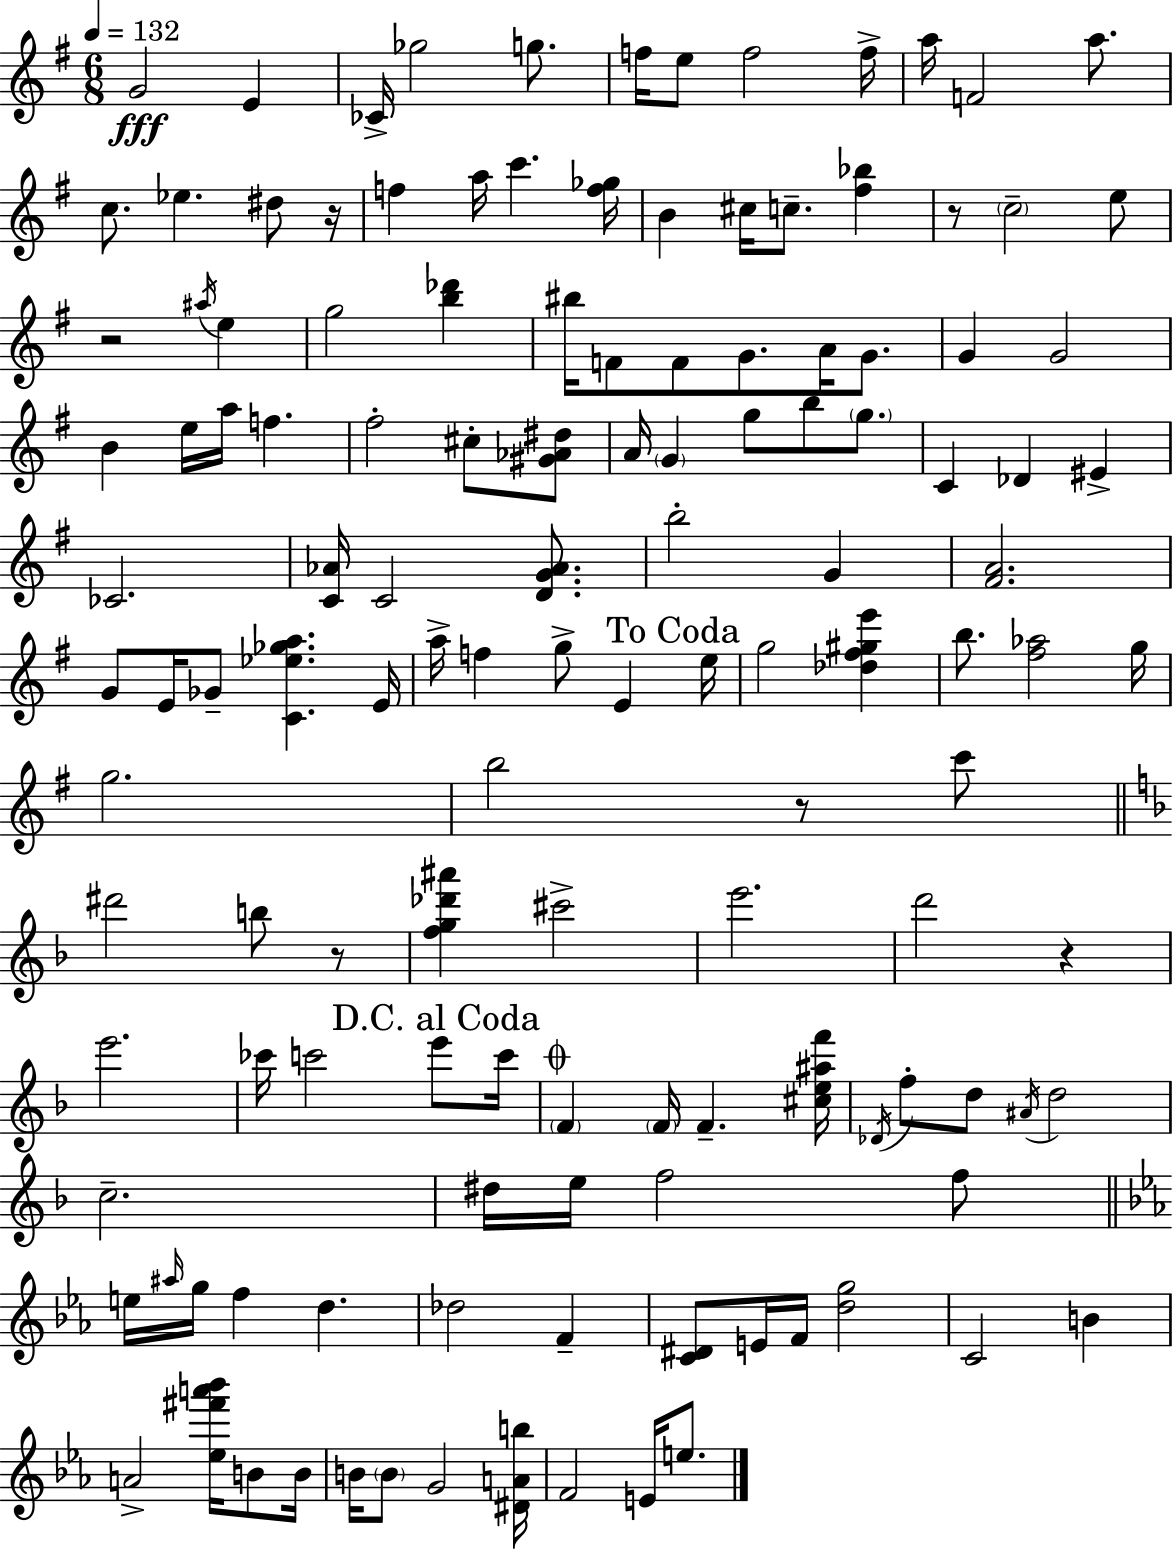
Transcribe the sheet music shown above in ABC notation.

X:1
T:
M:6/8
L:1/8
Q:1/4=132
K:G
!fff!G4 E2 | !accent!_C/2 _g4 =g3/2 | =f/2 e =f4 !accent!=f/2 | a/2 =F4 a3/2 |
c3/2 _e3 ^d z/2 | =f2 a/2 c'3 [=f_g]/2 | B2 ^c/2 !tenuto!=c3/2 [f_b]2 | z !tenuto!c4 e |
z4 {/^a/2} e2 | g4 [b_d']2 | ^b/2 =F =F G3/2 A/2 G3/2 | G2 G4 |
B2 e/2 a/2 =f3 | .f4 .^c [^G_A^d] | A/2 G2 g b g3/2 | C2 _D2 !accent!^E2 |
_C6 | [C_A]/2 C4 [DG_A]3/2 | .b4 G2 | [FA]6 |
G E/2 !tenuto!_G [C_e_ga]3 =E/2 | !accent!a/2 =f2 !accent!g E2 e/2 "^To Coda"| g4 [_df^ge']2 | b3/2 [f_a]4 g/2 |
g6 | b4 z c' ||
K:Dm
^d'4 =b z | [fg_d'^a']2 !accent!^c'4 | e'6 | d'4 z2 |
e'6 | _c'/2 =c'4 e' =c'/2 "^D.C. al Coda"| !coda!F2 F/2 !tenuto!F3 [^ce^af']/2 | {/_D/2} .f =d {/^A/2} =d4 |
!tenuto!c6 | ^d/2 e/2 f4 f ||
K:Eb
=e/2 {^a/2} g/2 f2 d3 | _d4 !tenuto!F2 | [C^D] =E/2 F/2 [=dg]4 | C4 =B2 |
!accent!=A4 [e^f'=a'b']/2 =B =B/2 | =B/2 =B G4 [^D=A=b]/2 | F4 =E/2 =e3/2 |]